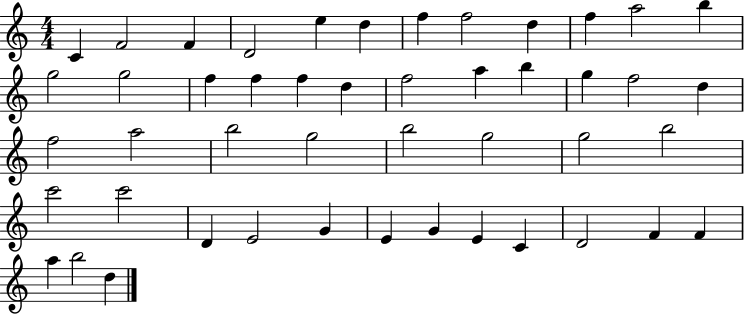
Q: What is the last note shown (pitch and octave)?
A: D5